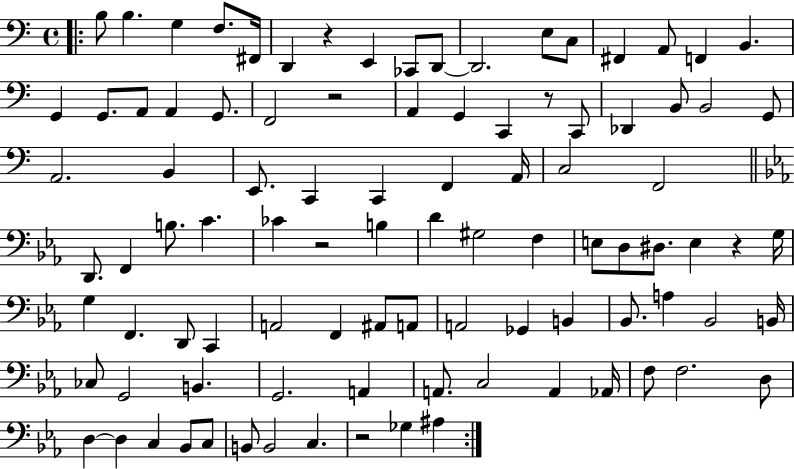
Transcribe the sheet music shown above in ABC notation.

X:1
T:
M:C
L:1/8
K:C clef=bass
|: B, B,3 G,2 F,3/2 ^F,,/2 | D,,2 z2 E,,2 _C,, D,,- | D,,6 E, C, | ^F,,2 A,, =F,,2 B,,3 |
G,,2 G,,3/2 A,, A,,2 G,,3/2 | F,,4 z4 | A,,2 G,,2 C,,2 z C,, | _D,,2 B,, B,,4 G,, |
A,,6 B,,2 | E,,3/2 C,,2 C,,2 F,,2 A,,/2 | C,4 F,,4 ||
K:Cm clef=bass
D,,3/2 F,,2 =B,3/2 C3 | _C2 z4 =B,2 | D2 ^G,4 F,2 | =E, D, ^D,3/2 =E,2 z2 G,/2 |
G,2 F,,3 D,, C,,2 | =A,,4 F,,2 ^A,, =A,, | =A,,4 _G,,2 =B,,2 | B,,3/2 =A,2 B,,4 =B,,/2 |
_C, G,,4 =B,,3 | G,,6 =A,,2 | =A,,3/2 C,4 =A,,2 _A,,/2 | F, F,6 D, |
D,2- D,2 C,2 B,, C, | =B,, =B,,4 C,3 | z4 _G,2 ^A,2 :|